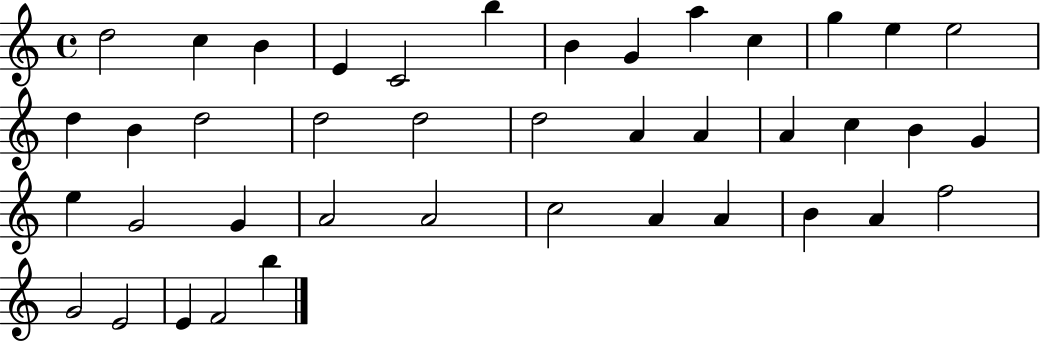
X:1
T:
M:C
L:1/8
K:C
d4 c2 B2 | E2 C4 b2 | B2 G2 a2 c2 | g2 e2 e4 |
d2 B2 d4 | d4 d4 | d4 A2 A2 | A2 c2 B2 G2 |
e2 G4 G2 | A4 A4 | c4 A2 A2 | B2 A2 f4 |
G4 E4 | E2 F4 b2 |]